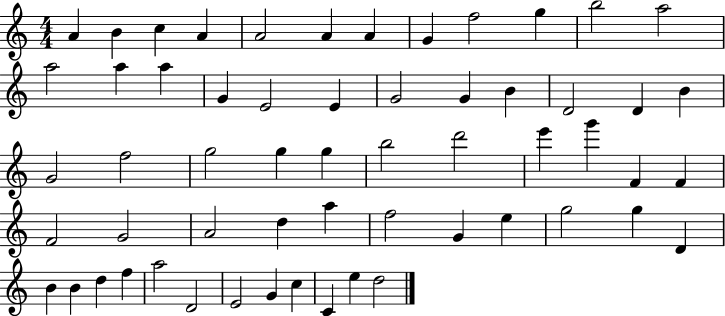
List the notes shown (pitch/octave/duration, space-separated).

A4/q B4/q C5/q A4/q A4/h A4/q A4/q G4/q F5/h G5/q B5/h A5/h A5/h A5/q A5/q G4/q E4/h E4/q G4/h G4/q B4/q D4/h D4/q B4/q G4/h F5/h G5/h G5/q G5/q B5/h D6/h E6/q G6/q F4/q F4/q F4/h G4/h A4/h D5/q A5/q F5/h G4/q E5/q G5/h G5/q D4/q B4/q B4/q D5/q F5/q A5/h D4/h E4/h G4/q C5/q C4/q E5/q D5/h